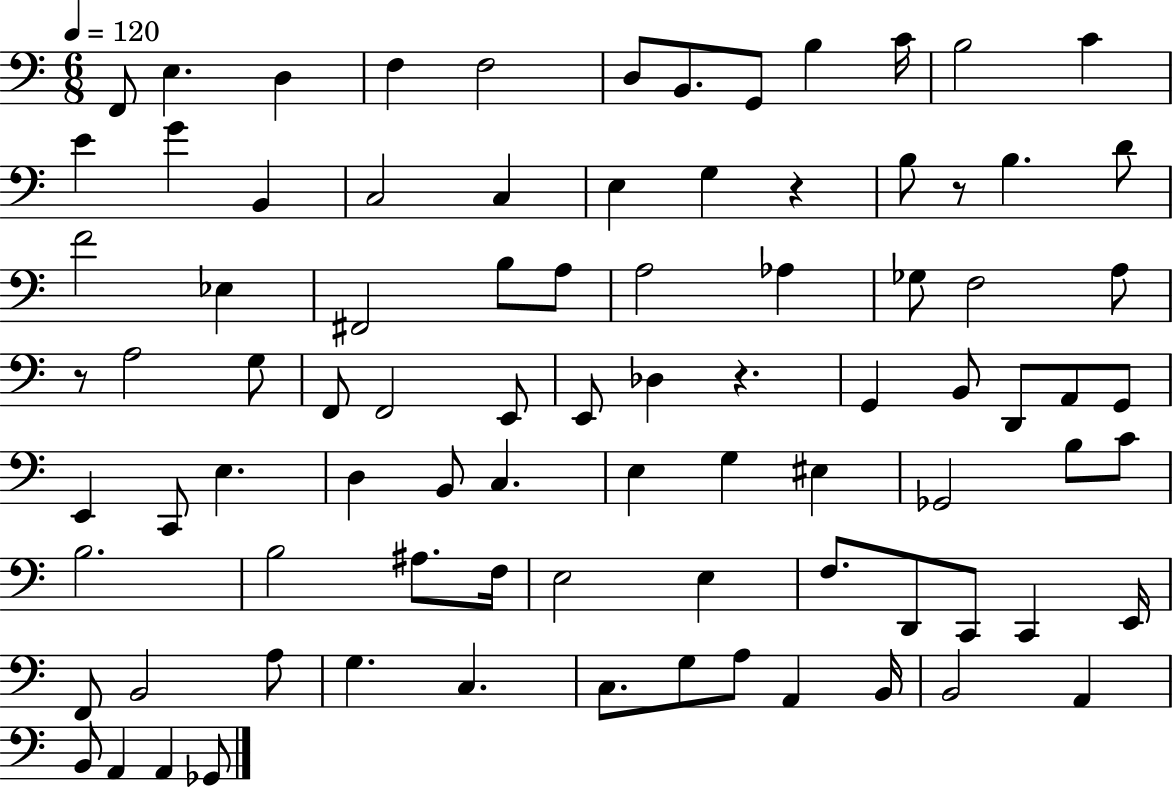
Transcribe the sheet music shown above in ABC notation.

X:1
T:
M:6/8
L:1/8
Q:1/4=120
K:C clef=bass
F,, E,3 D,2 | F,2 F,4 | D, B,,3/2 G,, B,2 C/2 | B,4 C2 |
E2 G2 B,,2 | C,4 C,2 | E,2 G,2 z2 | B, z B,3 D |
F4 _E,2 | ^F,,4 B, A, | A,4 _A,2 | _G, F,4 A, |
z A,4 G, | F,, F,,4 E,, | E,, _D,2 z3 | G,,2 B,, D,, A,, G,, |
E,,2 C,, E,3 | D,2 B,, C,3 | E,2 G,2 ^E,2 | _G,,4 B, C |
B,6 | B,4 ^A,3/2 F,/2 | E,4 E,2 | F,3/2 D,, C,, C,,2 E,,/2 |
F,, B,,4 A, | G,3 C,3 | C,3/2 G, A, A,,2 B,,/2 | B,,4 A,,2 |
B,, A,,2 A,,2 _G,, |]